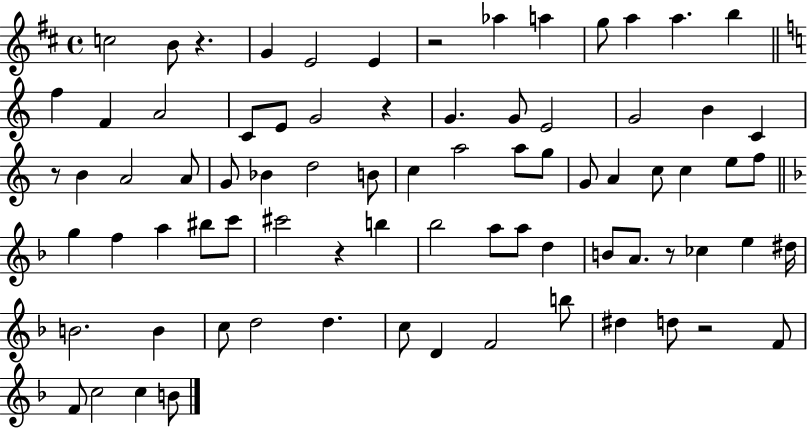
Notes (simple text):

C5/h B4/e R/q. G4/q E4/h E4/q R/h Ab5/q A5/q G5/e A5/q A5/q. B5/q F5/q F4/q A4/h C4/e E4/e G4/h R/q G4/q. G4/e E4/h G4/h B4/q C4/q R/e B4/q A4/h A4/e G4/e Bb4/q D5/h B4/e C5/q A5/h A5/e G5/e G4/e A4/q C5/e C5/q E5/e F5/e G5/q F5/q A5/q B#5/e C6/e C#6/h R/q B5/q Bb5/h A5/e A5/e D5/q B4/e A4/e. R/e Cb5/q E5/q D#5/s B4/h. B4/q C5/e D5/h D5/q. C5/e D4/q F4/h B5/e D#5/q D5/e R/h F4/e F4/e C5/h C5/q B4/e